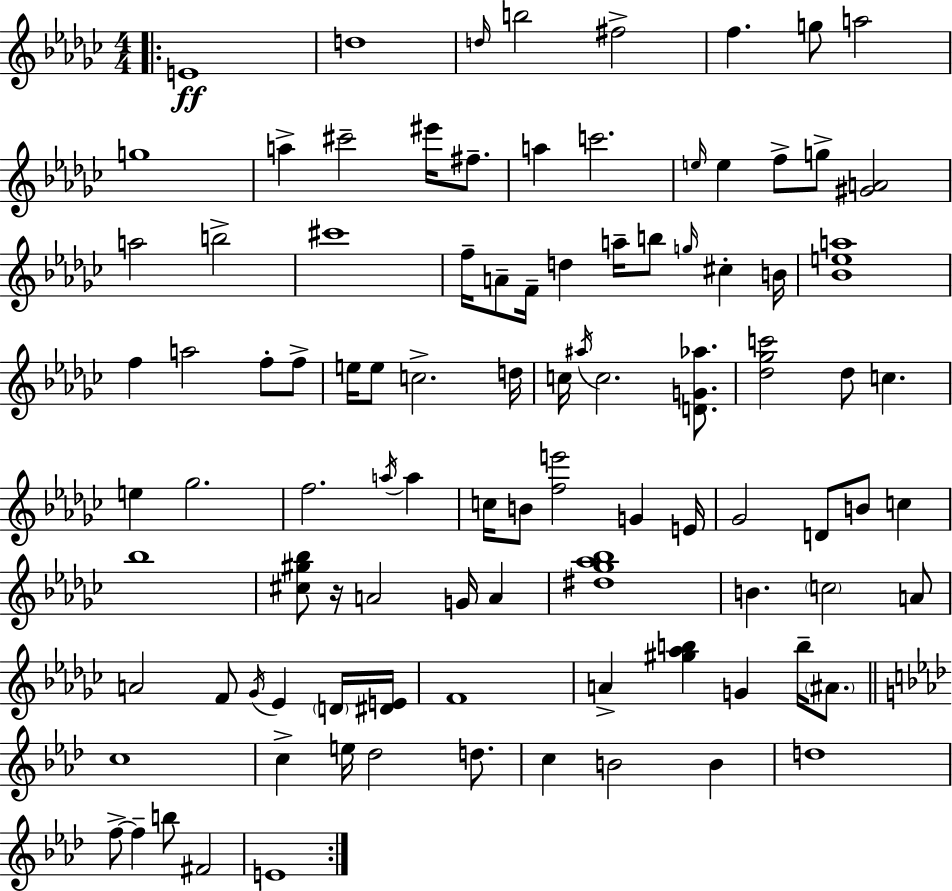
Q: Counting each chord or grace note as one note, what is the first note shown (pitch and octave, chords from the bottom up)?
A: E4